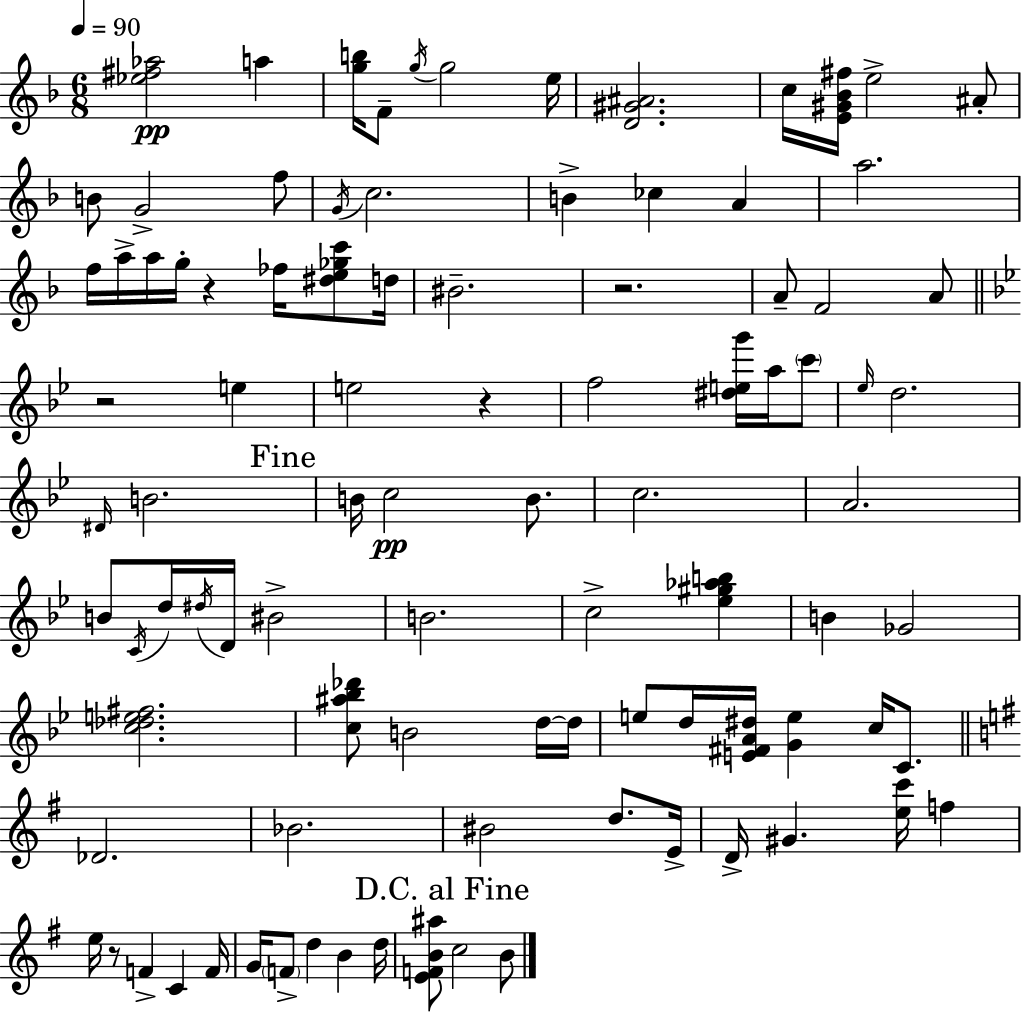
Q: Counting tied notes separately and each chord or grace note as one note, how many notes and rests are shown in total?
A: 95